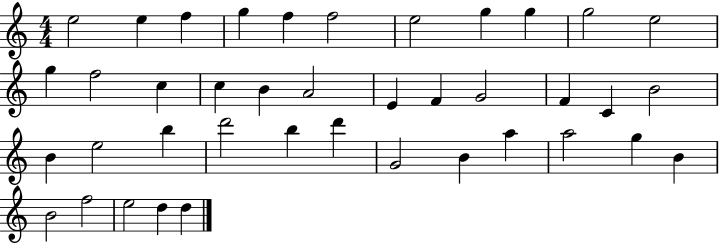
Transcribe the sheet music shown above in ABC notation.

X:1
T:
M:4/4
L:1/8
K:C
e4 e2 f2 | g2 f2 f4 | e4 g2 g2 | g4 e4 |
g2 f4 c2 | c2 B2 A4 | E2 F2 G4 | F2 C2 B4 |
B2 e4 b2 | d'4 b2 d'2 | G4 B2 a2 | a4 g2 B2 |
B4 f4 | e4 d2 d2 |]